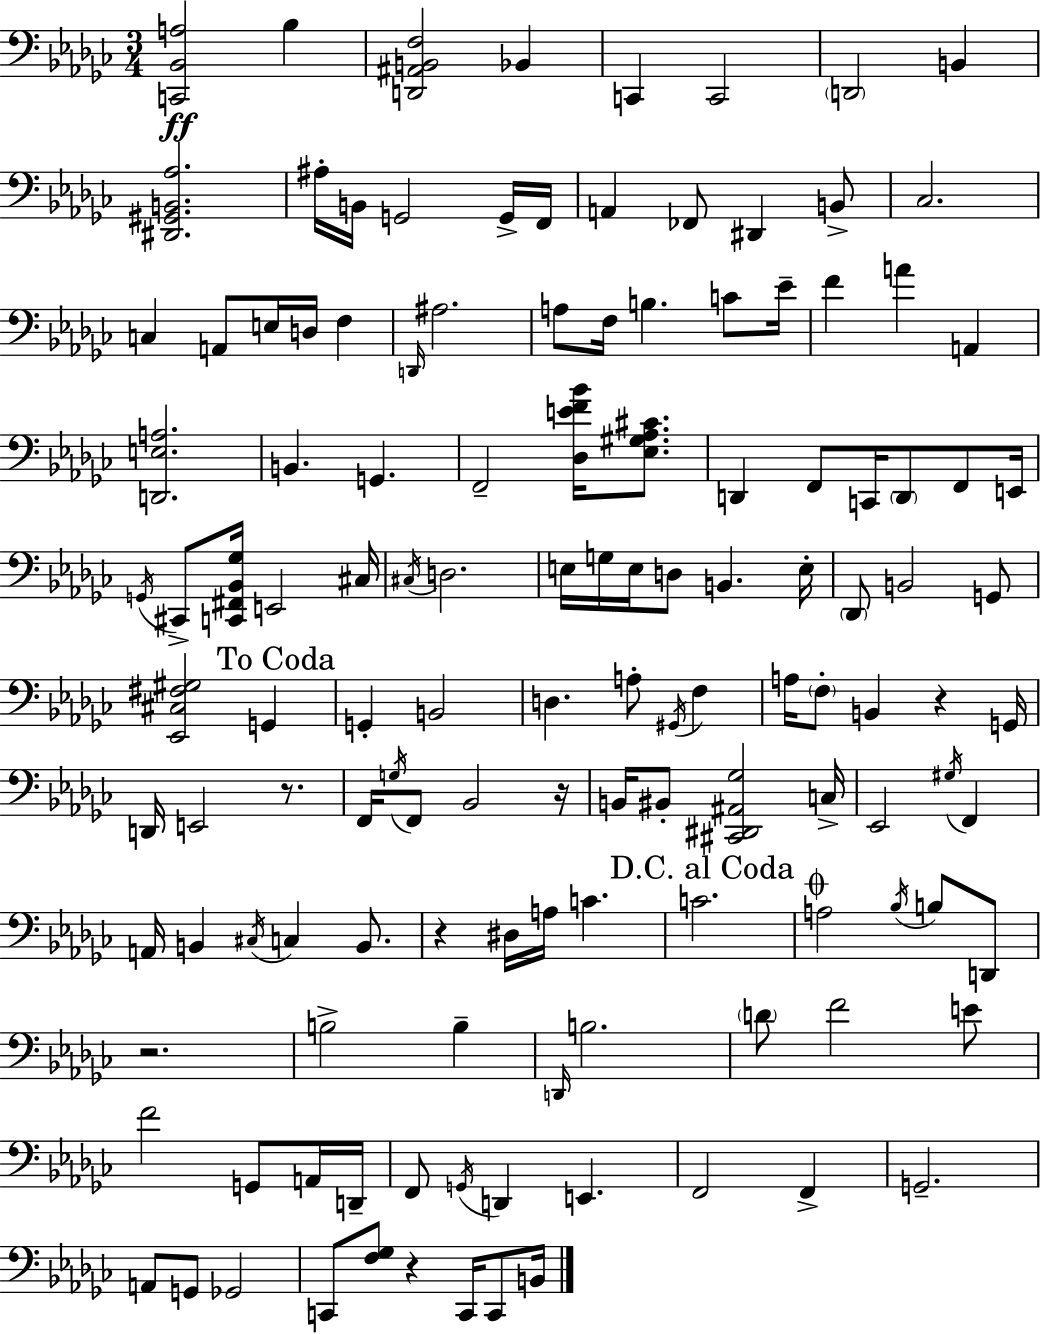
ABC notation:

X:1
T:
M:3/4
L:1/8
K:Ebm clef=bass
!ff![=C,,B,,=A,]4 B,2 | [=D,,^A,,=B,,F,]4 _B,,2 | =C,,2 =C,,4 | =D,,4 =B,,2 |
[^D,,^G,,=B,,A,]6 | .^A,/2 =B,,/2 =G,,4 !accent!=G,,/2 F,,/2 | =A,,2 _F,, ^D,,2 !accent!=B,, | C,6 |
=C,2 =A,, =E,/2 =D,/2 F,2 | {=D,,/2} ^A,6 | =A, F,/2 =B,3 =C !tenuto!E/2 | F2 =A2 =A,,2 |
[=D,,=E,=A,]6 | =B,,3 =G,,3 | !tenuto!F,,4 [D,=EFB]/2 [_E,^G,A,^C]3/2 | =D,,2 F,, =C,,/2 =D,, F,, =E,,/2 |
{/=G,,/2} !accent!^C,, [=C,,^F,,B,,_G,]/2 =E,,4 ^C,/2 | {/^C,/2} =D,6 | =E,/2 =G,/2 =E,/2 =D, =B,,3 .=E,/2 | D,, =B,,4 =G,, |
[E,,^C,^F,^G,]4 =G,,2 "^To Coda"| .=G,,2 =B,,4 | =D,3 .=A, {/^G,,/2} F,2 | =A,/2 .F, =B,,2 z2 =G,,/2 |
=D,,/2 =E,,4 z3/2 | F,,/2 {/=G,/2} F,, B,,4 z/2 | =B,,/2 .^B,, [^C,,^D,,^A,,G,]4 !accent!=C,/2 | E,,4 {/^G,/2} F,,2 |
=A,,/2 =B,,2 {/^C,/2} =C,2 =B,,3/2 | z2 ^D,/2 =A,/2 =C3 | =C6 "^D.C. al Coda"| !coda!=A,4 {/B,/2} =B, =D,, |
z6 | !accent!=B,4 !tenuto!=B,2 | {=D,,/2} =B,6 | =D F4 =E |
F4 =G,, =A,,/2 !tenuto!=D,,/2 | F,, {/=G,,/2} =D,,2 =E,,3 | F,,4 !accent!F,,2 | !tenuto!=G,,6 |
=A,, =G,, _G,,4 | =C,, [F,G,] z2 =C,,/2 =C,, =B,,/2 |]